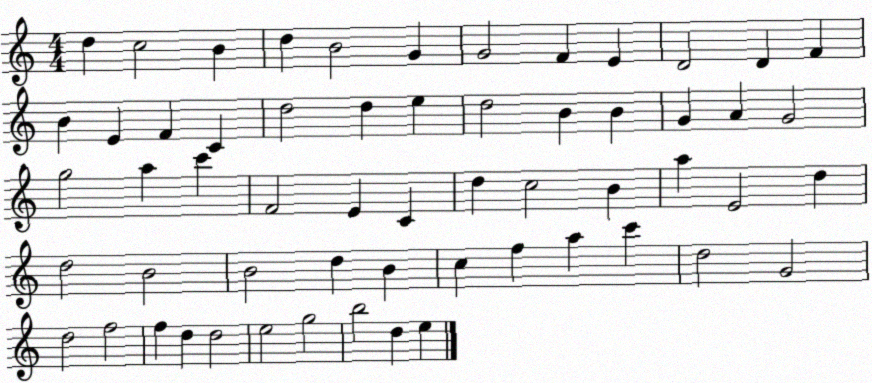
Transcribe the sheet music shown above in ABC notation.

X:1
T:
M:4/4
L:1/8
K:C
d2 c4 B2 | d2 B4 G2 | G4 F2 E2 | D4 D2 F2 |
B2 E2 F2 C2 | d4 d2 e2 | d4 B2 B2 | G2 A2 G4 |
g4 a2 c'2 | F4 E2 C2 | d2 c4 B2 | a2 E4 d2 |
d4 B4 | B4 d2 B2 | c2 f2 a2 c'2 | d4 G4 |
d4 f4 | f2 d2 d4 | e4 g4 | b4 d2 e2 |]